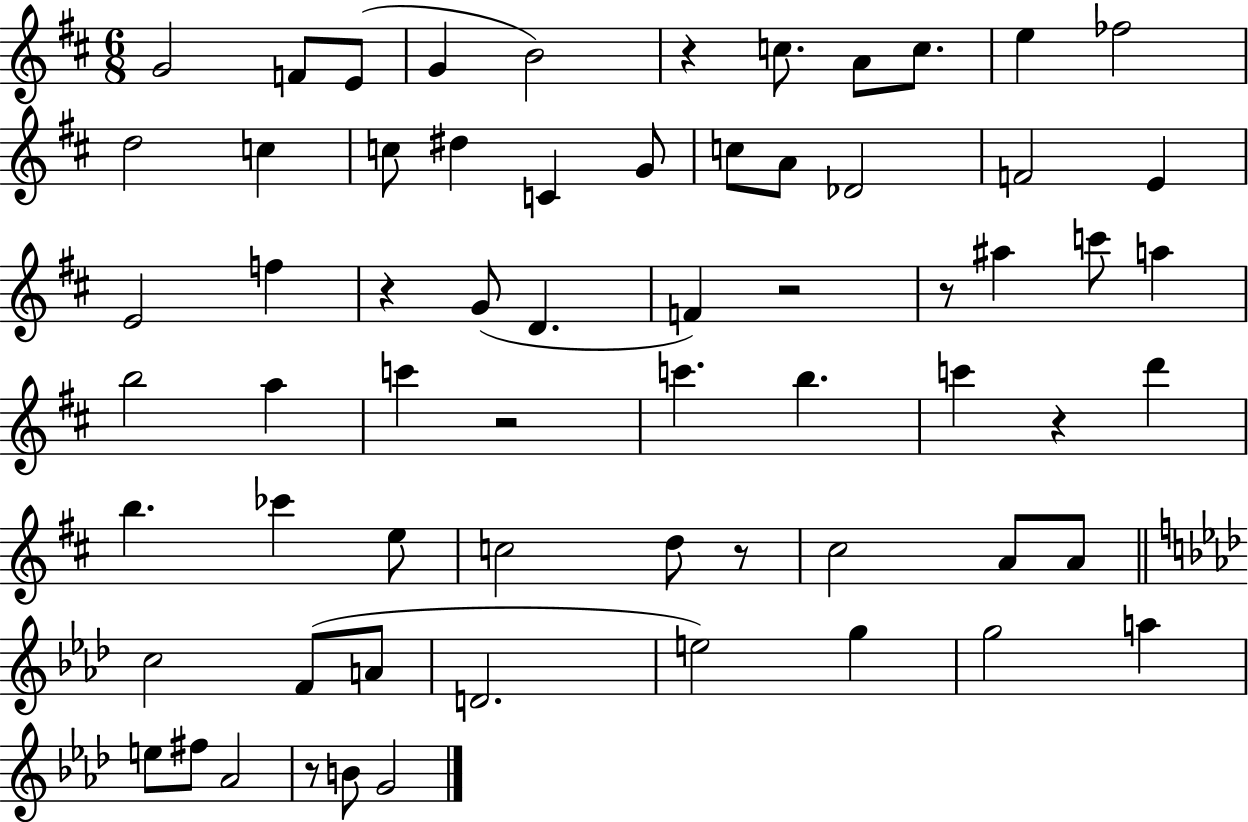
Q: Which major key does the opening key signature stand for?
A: D major